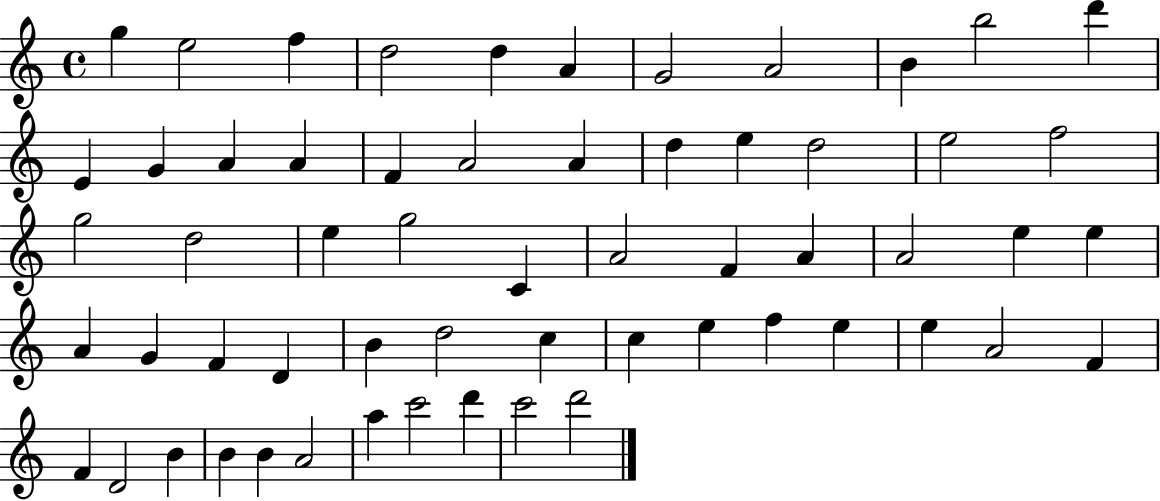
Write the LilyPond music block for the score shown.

{
  \clef treble
  \time 4/4
  \defaultTimeSignature
  \key c \major
  g''4 e''2 f''4 | d''2 d''4 a'4 | g'2 a'2 | b'4 b''2 d'''4 | \break e'4 g'4 a'4 a'4 | f'4 a'2 a'4 | d''4 e''4 d''2 | e''2 f''2 | \break g''2 d''2 | e''4 g''2 c'4 | a'2 f'4 a'4 | a'2 e''4 e''4 | \break a'4 g'4 f'4 d'4 | b'4 d''2 c''4 | c''4 e''4 f''4 e''4 | e''4 a'2 f'4 | \break f'4 d'2 b'4 | b'4 b'4 a'2 | a''4 c'''2 d'''4 | c'''2 d'''2 | \break \bar "|."
}